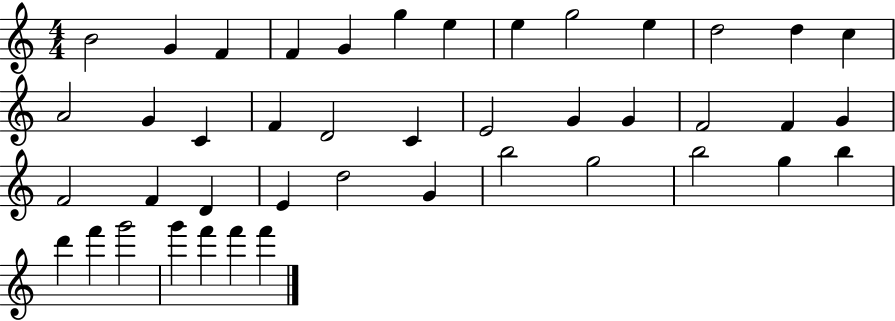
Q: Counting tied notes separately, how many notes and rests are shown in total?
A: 43